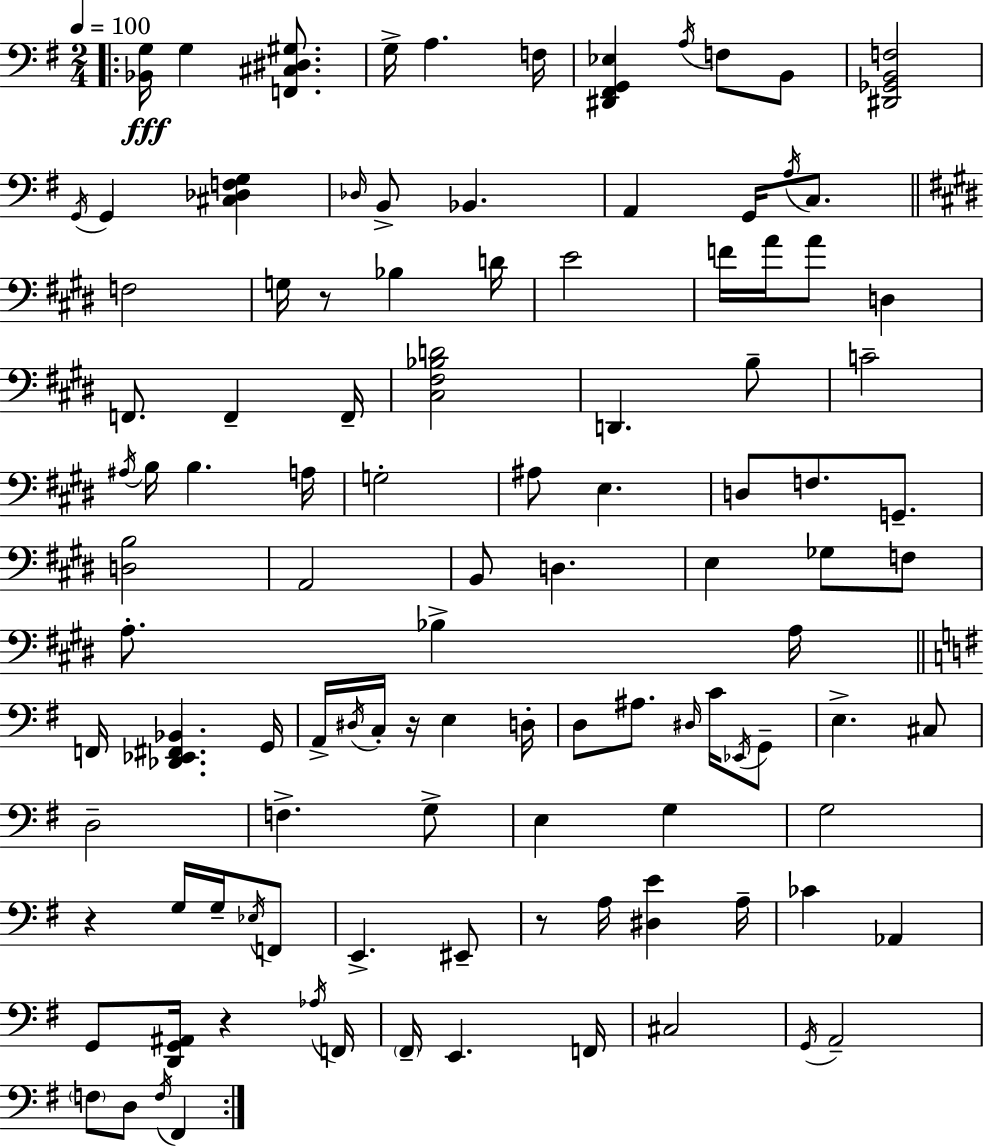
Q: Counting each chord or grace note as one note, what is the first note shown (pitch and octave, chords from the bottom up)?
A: [Bb2,G3]